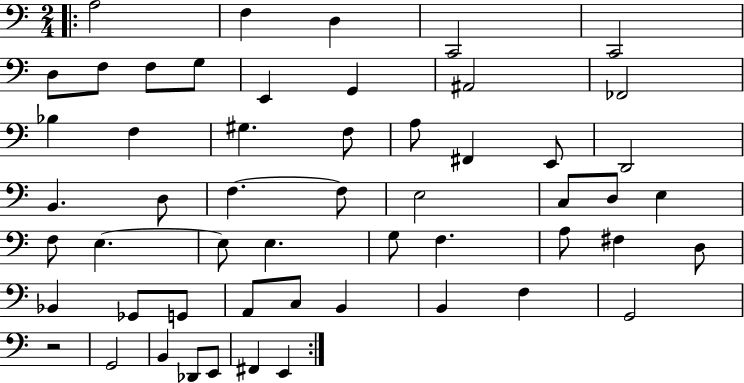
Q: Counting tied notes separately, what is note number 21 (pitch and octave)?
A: D2